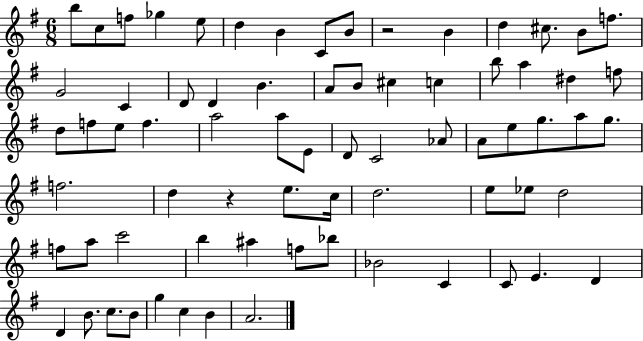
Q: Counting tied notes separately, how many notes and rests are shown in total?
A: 72